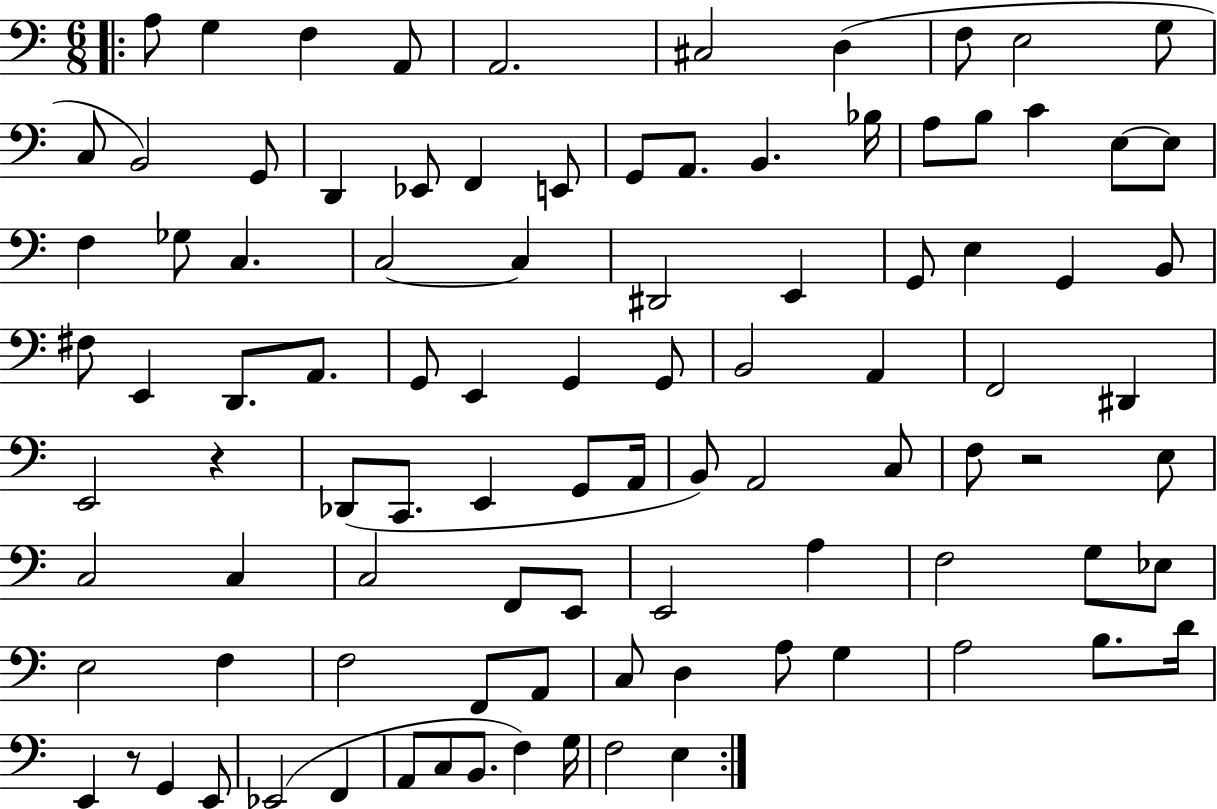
{
  \clef bass
  \numericTimeSignature
  \time 6/8
  \key c \major
  \repeat volta 2 { \bar ".|:" a8 g4 f4 a,8 | a,2. | cis2 d4( | f8 e2 g8 | \break c8 b,2) g,8 | d,4 ees,8 f,4 e,8 | g,8 a,8. b,4. bes16 | a8 b8 c'4 e8~ e8 | \break f4 ges8 c4. | c2~ c4 | dis,2 e,4 | g,8 e4 g,4 b,8 | \break fis8 e,4 d,8. a,8. | g,8 e,4 g,4 g,8 | b,2 a,4 | f,2 dis,4 | \break e,2 r4 | des,8( c,8. e,4 g,8 a,16 | b,8) a,2 c8 | f8 r2 e8 | \break c2 c4 | c2 f,8 e,8 | e,2 a4 | f2 g8 ees8 | \break e2 f4 | f2 f,8 a,8 | c8 d4 a8 g4 | a2 b8. d'16 | \break e,4 r8 g,4 e,8 | ees,2( f,4 | a,8 c8 b,8. f4) g16 | f2 e4 | \break }
}